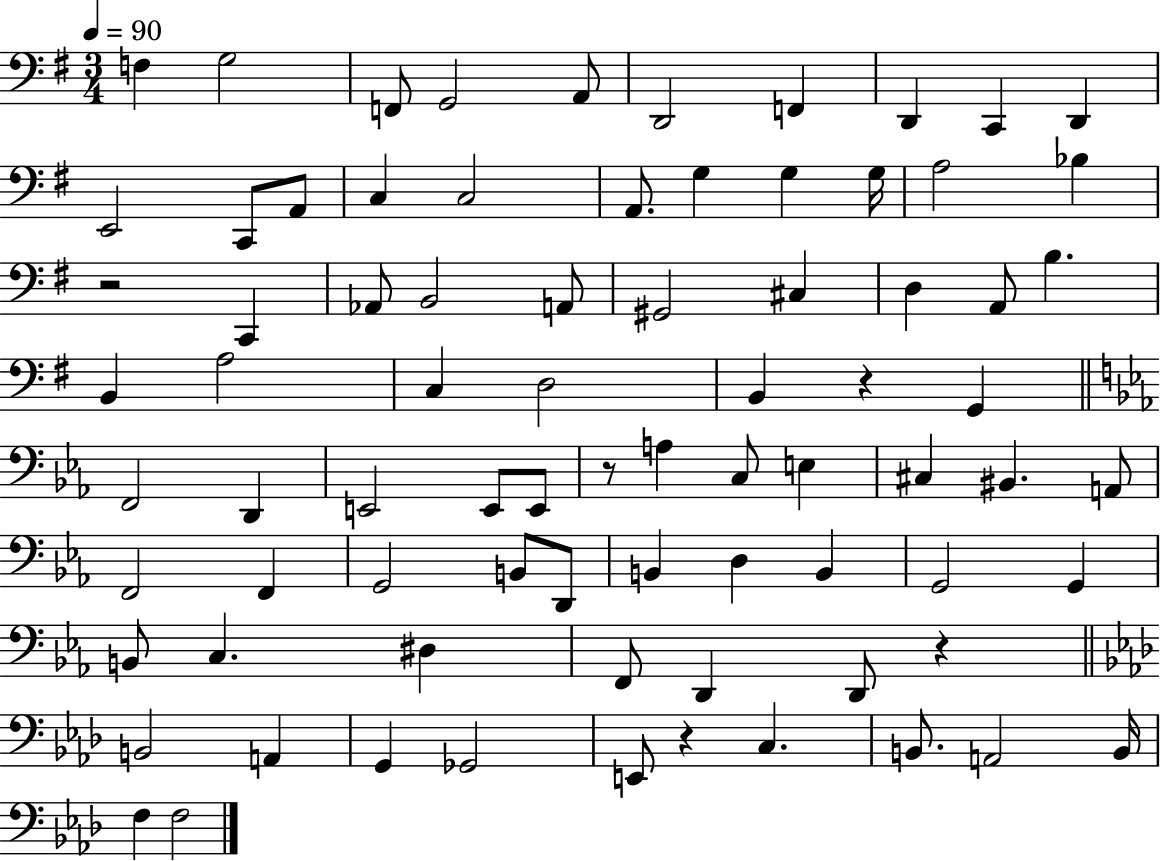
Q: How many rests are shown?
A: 5